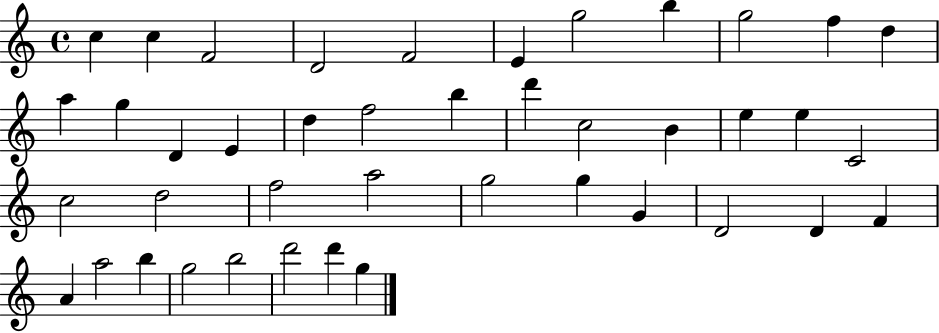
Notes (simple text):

C5/q C5/q F4/h D4/h F4/h E4/q G5/h B5/q G5/h F5/q D5/q A5/q G5/q D4/q E4/q D5/q F5/h B5/q D6/q C5/h B4/q E5/q E5/q C4/h C5/h D5/h F5/h A5/h G5/h G5/q G4/q D4/h D4/q F4/q A4/q A5/h B5/q G5/h B5/h D6/h D6/q G5/q